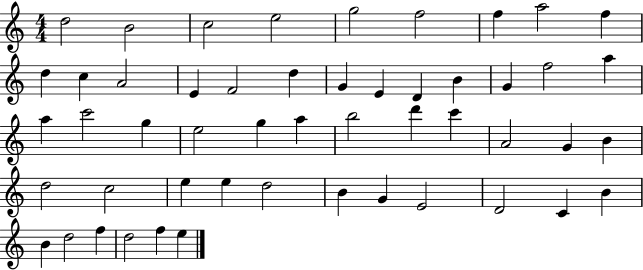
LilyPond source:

{
  \clef treble
  \numericTimeSignature
  \time 4/4
  \key c \major
  d''2 b'2 | c''2 e''2 | g''2 f''2 | f''4 a''2 f''4 | \break d''4 c''4 a'2 | e'4 f'2 d''4 | g'4 e'4 d'4 b'4 | g'4 f''2 a''4 | \break a''4 c'''2 g''4 | e''2 g''4 a''4 | b''2 d'''4 c'''4 | a'2 g'4 b'4 | \break d''2 c''2 | e''4 e''4 d''2 | b'4 g'4 e'2 | d'2 c'4 b'4 | \break b'4 d''2 f''4 | d''2 f''4 e''4 | \bar "|."
}